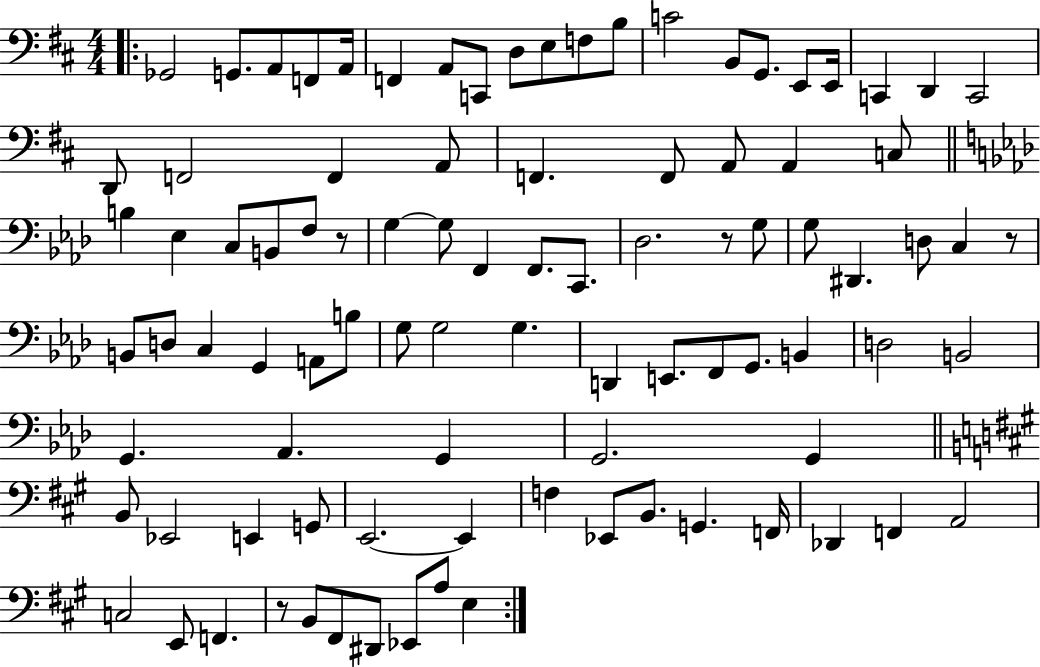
{
  \clef bass
  \numericTimeSignature
  \time 4/4
  \key d \major
  \repeat volta 2 { \bar ".|:" ges,2 g,8. a,8 f,8 a,16 | f,4 a,8 c,8 d8 e8 f8 b8 | c'2 b,8 g,8. e,8 e,16 | c,4 d,4 c,2 | \break d,8 f,2 f,4 a,8 | f,4. f,8 a,8 a,4 c8 | \bar "||" \break \key aes \major b4 ees4 c8 b,8 f8 r8 | g4~ g8 f,4 f,8. c,8. | des2. r8 g8 | g8 dis,4. d8 c4 r8 | \break b,8 d8 c4 g,4 a,8 b8 | g8 g2 g4. | d,4 e,8. f,8 g,8. b,4 | d2 b,2 | \break g,4. aes,4. g,4 | g,2. g,4 | \bar "||" \break \key a \major b,8 ees,2 e,4 g,8 | e,2.~ e,4 | f4 ees,8 b,8. g,4. f,16 | des,4 f,4 a,2 | \break c2 e,8 f,4. | r8 b,8 fis,8 dis,8 ees,8 a8 e4 | }
}